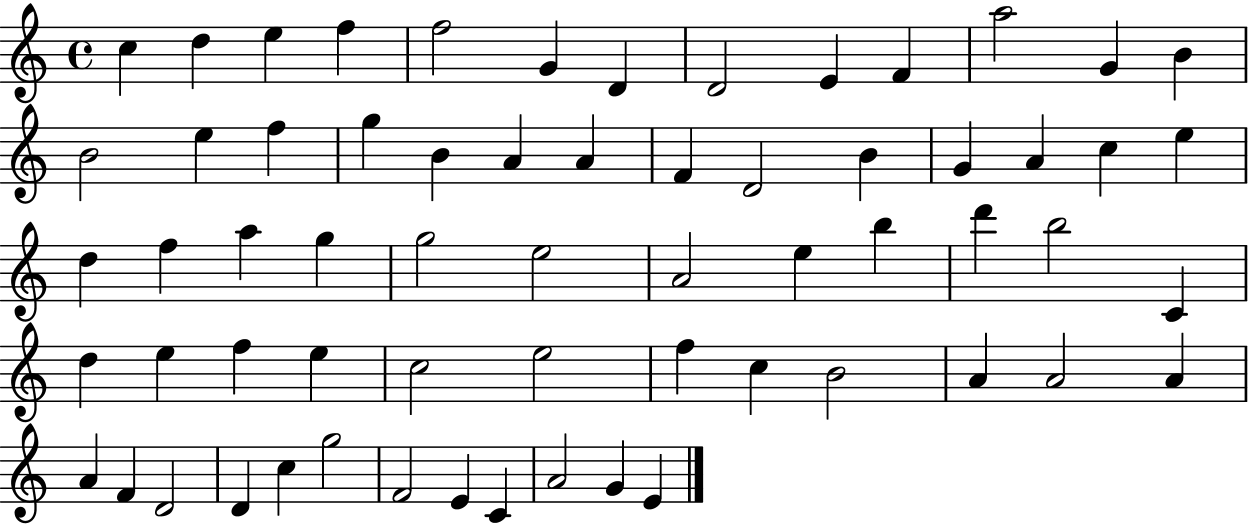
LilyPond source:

{
  \clef treble
  \time 4/4
  \defaultTimeSignature
  \key c \major
  c''4 d''4 e''4 f''4 | f''2 g'4 d'4 | d'2 e'4 f'4 | a''2 g'4 b'4 | \break b'2 e''4 f''4 | g''4 b'4 a'4 a'4 | f'4 d'2 b'4 | g'4 a'4 c''4 e''4 | \break d''4 f''4 a''4 g''4 | g''2 e''2 | a'2 e''4 b''4 | d'''4 b''2 c'4 | \break d''4 e''4 f''4 e''4 | c''2 e''2 | f''4 c''4 b'2 | a'4 a'2 a'4 | \break a'4 f'4 d'2 | d'4 c''4 g''2 | f'2 e'4 c'4 | a'2 g'4 e'4 | \break \bar "|."
}